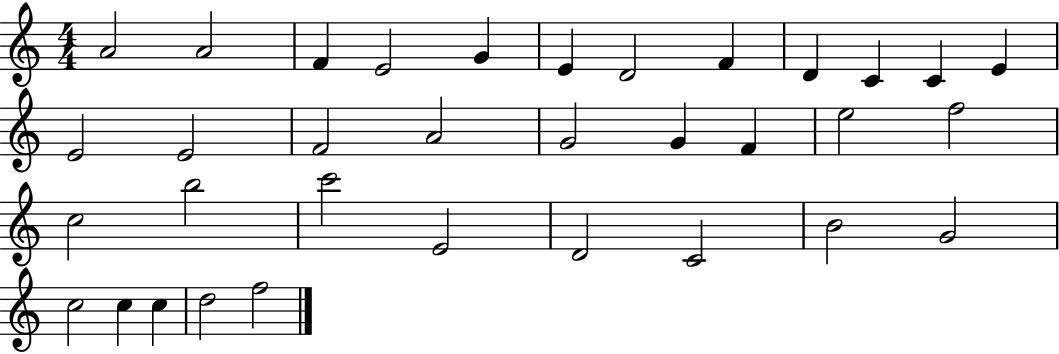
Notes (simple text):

A4/h A4/h F4/q E4/h G4/q E4/q D4/h F4/q D4/q C4/q C4/q E4/q E4/h E4/h F4/h A4/h G4/h G4/q F4/q E5/h F5/h C5/h B5/h C6/h E4/h D4/h C4/h B4/h G4/h C5/h C5/q C5/q D5/h F5/h